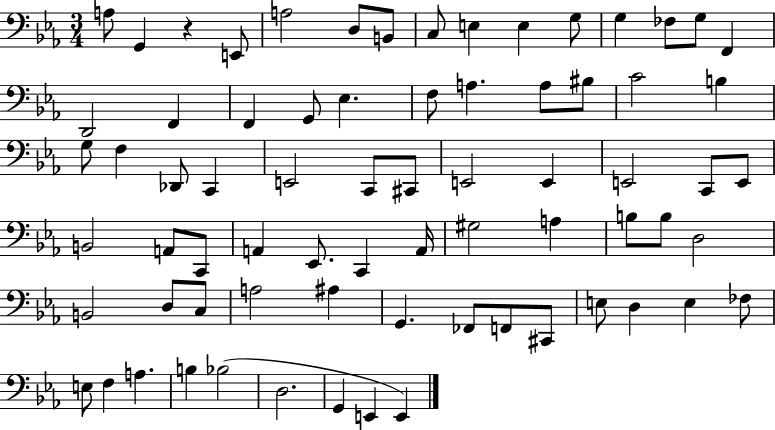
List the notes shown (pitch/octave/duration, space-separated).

A3/e G2/q R/q E2/e A3/h D3/e B2/e C3/e E3/q E3/q G3/e G3/q Fb3/e G3/e F2/q D2/h F2/q F2/q G2/e Eb3/q. F3/e A3/q. A3/e B#3/e C4/h B3/q G3/e F3/q Db2/e C2/q E2/h C2/e C#2/e E2/h E2/q E2/h C2/e E2/e B2/h A2/e C2/e A2/q Eb2/e. C2/q A2/s G#3/h A3/q B3/e B3/e D3/h B2/h D3/e C3/e A3/h A#3/q G2/q. Fb2/e F2/e C#2/e E3/e D3/q E3/q Fb3/e E3/e F3/q A3/q. B3/q Bb3/h D3/h. G2/q E2/q E2/q